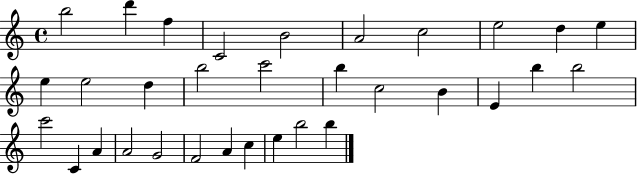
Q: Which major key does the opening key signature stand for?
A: C major